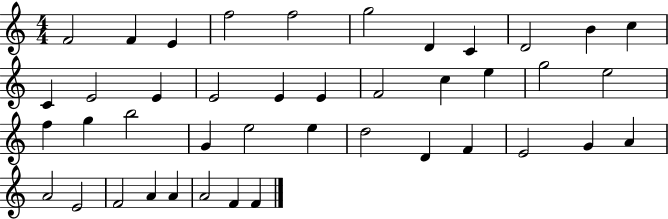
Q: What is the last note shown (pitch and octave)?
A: F4